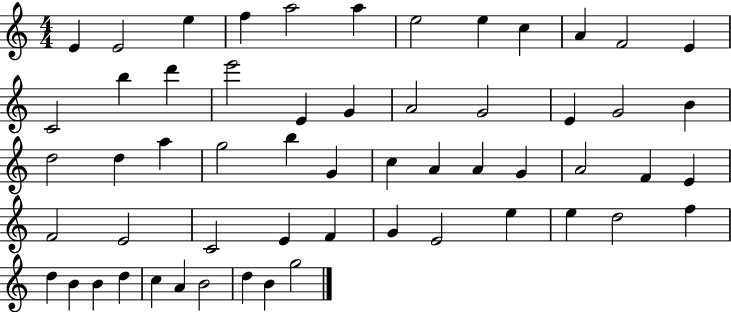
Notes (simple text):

E4/q E4/h E5/q F5/q A5/h A5/q E5/h E5/q C5/q A4/q F4/h E4/q C4/h B5/q D6/q E6/h E4/q G4/q A4/h G4/h E4/q G4/h B4/q D5/h D5/q A5/q G5/h B5/q G4/q C5/q A4/q A4/q G4/q A4/h F4/q E4/q F4/h E4/h C4/h E4/q F4/q G4/q E4/h E5/q E5/q D5/h F5/q D5/q B4/q B4/q D5/q C5/q A4/q B4/h D5/q B4/q G5/h